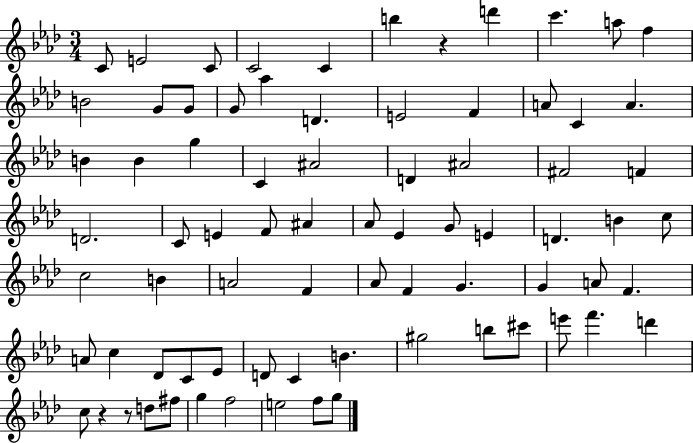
{
  \clef treble
  \numericTimeSignature
  \time 3/4
  \key aes \major
  c'8 e'2 c'8 | c'2 c'4 | b''4 r4 d'''4 | c'''4. a''8 f''4 | \break b'2 g'8 g'8 | g'8 aes''4 d'4. | e'2 f'4 | a'8 c'4 a'4. | \break b'4 b'4 g''4 | c'4 ais'2 | d'4 ais'2 | fis'2 f'4 | \break d'2. | c'8 e'4 f'8 ais'4 | aes'8 ees'4 g'8 e'4 | d'4. b'4 c''8 | \break c''2 b'4 | a'2 f'4 | aes'8 f'4 g'4. | g'4 a'8 f'4. | \break a'8 c''4 des'8 c'8 ees'8 | d'8 c'4 b'4. | gis''2 b''8 cis'''8 | e'''8 f'''4. d'''4 | \break c''8 r4 r8 d''8 fis''8 | g''4 f''2 | e''2 f''8 g''8 | \bar "|."
}